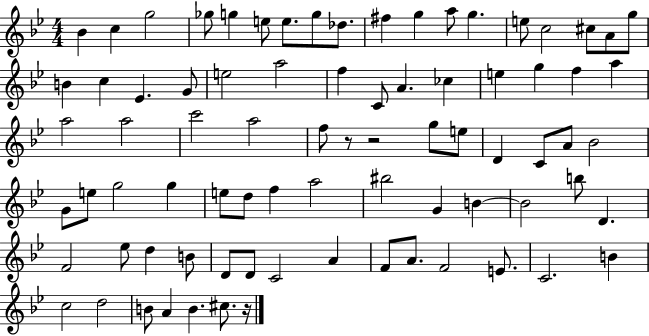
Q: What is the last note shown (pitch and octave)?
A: C#5